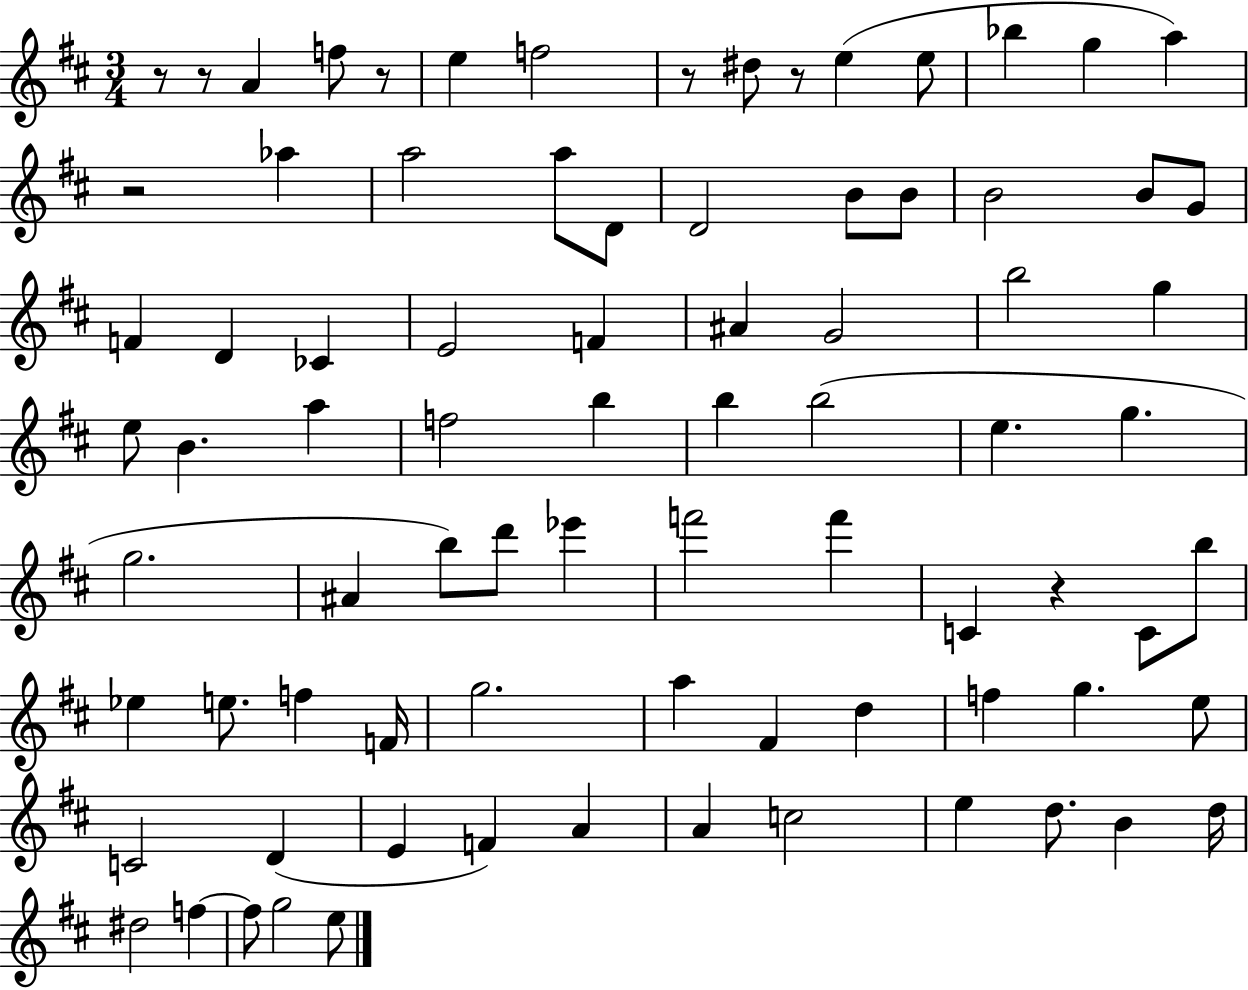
{
  \clef treble
  \numericTimeSignature
  \time 3/4
  \key d \major
  r8 r8 a'4 f''8 r8 | e''4 f''2 | r8 dis''8 r8 e''4( e''8 | bes''4 g''4 a''4) | \break r2 aes''4 | a''2 a''8 d'8 | d'2 b'8 b'8 | b'2 b'8 g'8 | \break f'4 d'4 ces'4 | e'2 f'4 | ais'4 g'2 | b''2 g''4 | \break e''8 b'4. a''4 | f''2 b''4 | b''4 b''2( | e''4. g''4. | \break g''2. | ais'4 b''8) d'''8 ees'''4 | f'''2 f'''4 | c'4 r4 c'8 b''8 | \break ees''4 e''8. f''4 f'16 | g''2. | a''4 fis'4 d''4 | f''4 g''4. e''8 | \break c'2 d'4( | e'4 f'4) a'4 | a'4 c''2 | e''4 d''8. b'4 d''16 | \break dis''2 f''4~ | f''8 g''2 e''8 | \bar "|."
}